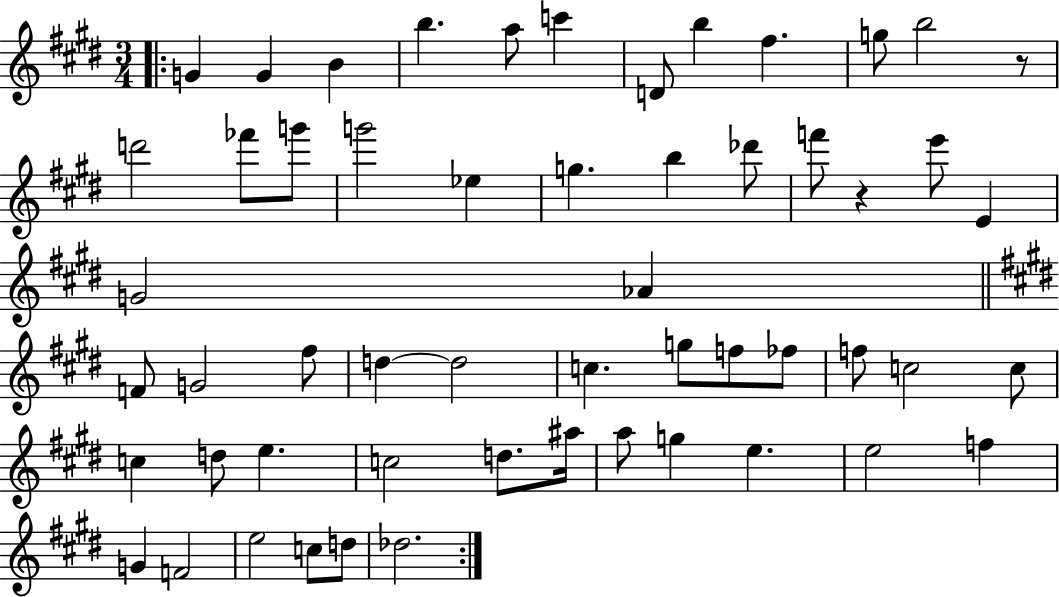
G4/q G4/q B4/q B5/q. A5/e C6/q D4/e B5/q F#5/q. G5/e B5/h R/e D6/h Fb6/e G6/e G6/h Eb5/q G5/q. B5/q Db6/e F6/e R/q E6/e E4/q G4/h Ab4/q F4/e G4/h F#5/e D5/q D5/h C5/q. G5/e F5/e Fb5/e F5/e C5/h C5/e C5/q D5/e E5/q. C5/h D5/e. A#5/s A5/e G5/q E5/q. E5/h F5/q G4/q F4/h E5/h C5/e D5/e Db5/h.